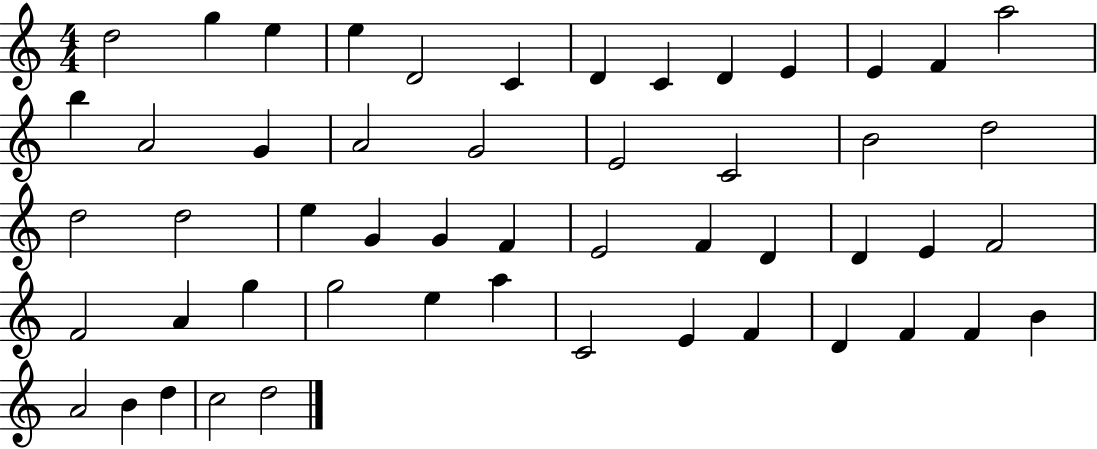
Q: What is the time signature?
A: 4/4